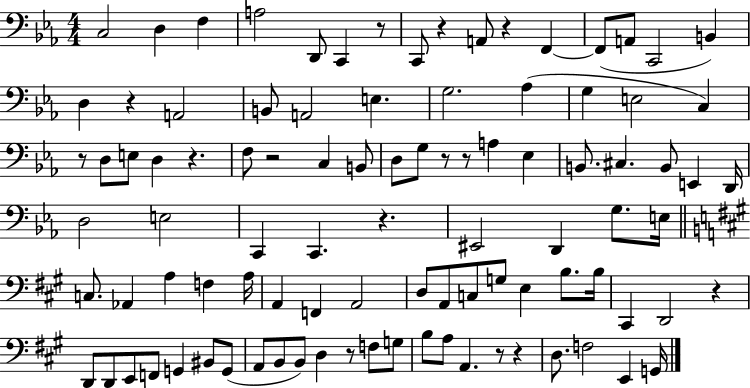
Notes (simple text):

C3/h D3/q F3/q A3/h D2/e C2/q R/e C2/e R/q A2/e R/q F2/q F2/e A2/e C2/h B2/q D3/q R/q A2/h B2/e A2/h E3/q. G3/h. Ab3/q G3/q E3/h C3/q R/e D3/e E3/e D3/q R/q. F3/e R/h C3/q B2/e D3/e G3/e R/e R/e A3/q Eb3/q B2/e. C#3/q. B2/e E2/q D2/s D3/h E3/h C2/q C2/q. R/q. E#2/h D2/q G3/e. E3/s C3/e. Ab2/q A3/q F3/q A3/s A2/q F2/q A2/h D3/e A2/e C3/e G3/e E3/q B3/e. B3/s C#2/q D2/h R/q D2/e D2/e E2/e F2/e G2/q B#2/e G2/e A2/e B2/e B2/e D3/q R/e F3/e G3/e B3/e A3/e A2/q. R/e R/q D3/e. F3/h E2/q G2/s